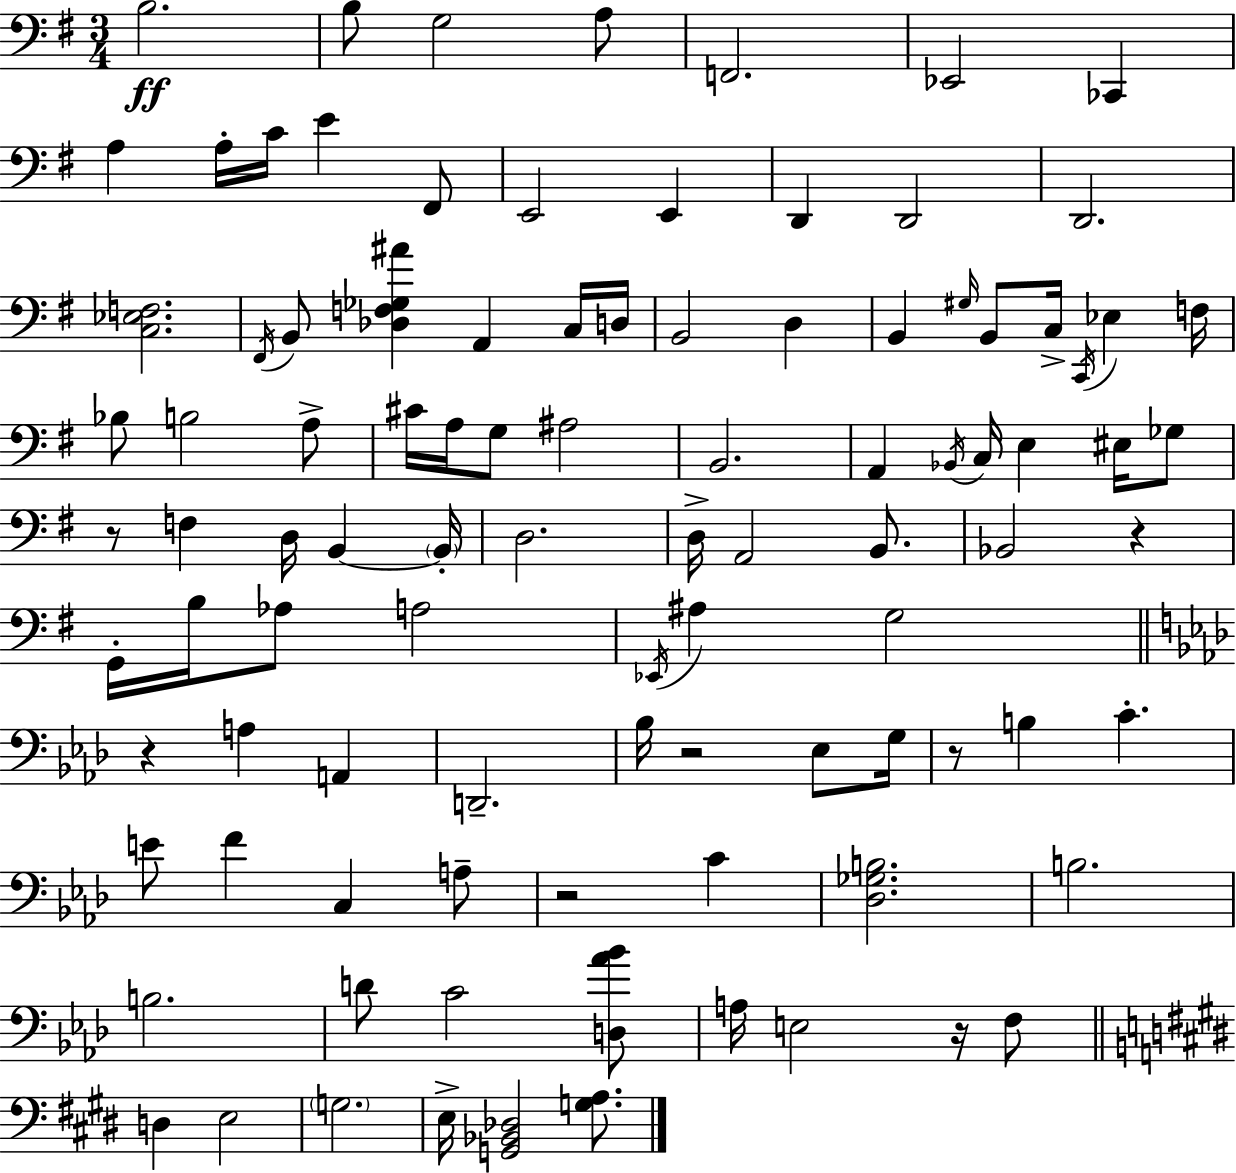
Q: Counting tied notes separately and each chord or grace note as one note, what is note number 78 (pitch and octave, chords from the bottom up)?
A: B3